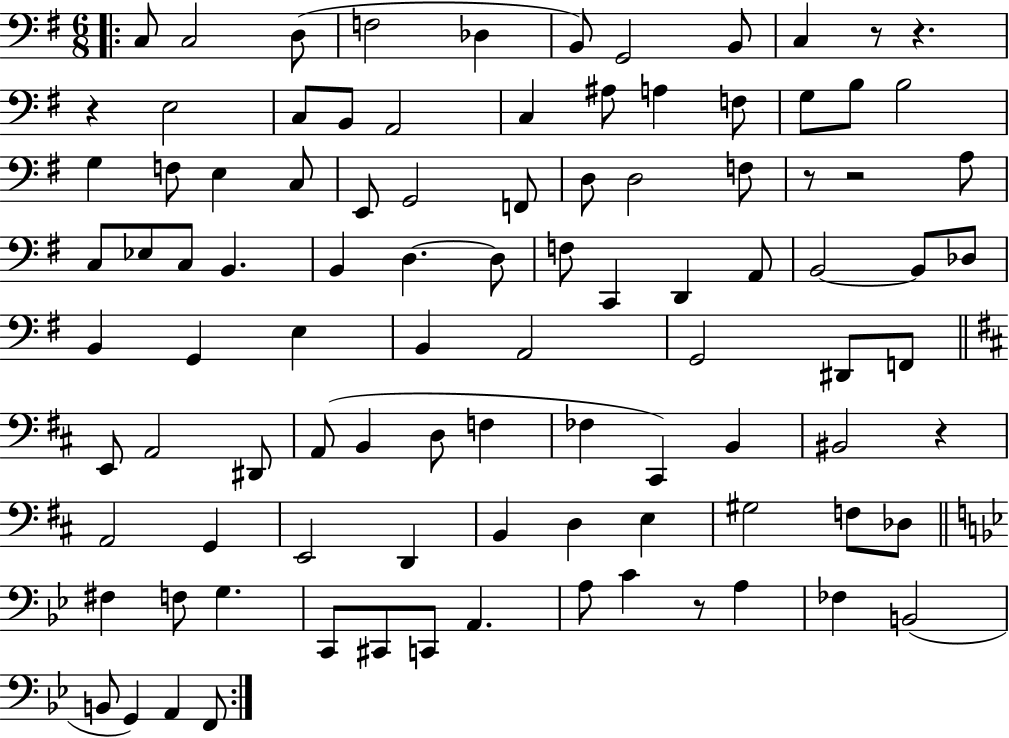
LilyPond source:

{
  \clef bass
  \numericTimeSignature
  \time 6/8
  \key g \major
  \repeat volta 2 { \bar ".|:" c8 c2 d8( | f2 des4 | b,8) g,2 b,8 | c4 r8 r4. | \break r4 e2 | c8 b,8 a,2 | c4 ais8 a4 f8 | g8 b8 b2 | \break g4 f8 e4 c8 | e,8 g,2 f,8 | d8 d2 f8 | r8 r2 a8 | \break c8 ees8 c8 b,4. | b,4 d4.~ d8 | f8 c,4 d,4 a,8 | b,2~ b,8 des8 | \break b,4 g,4 e4 | b,4 a,2 | g,2 dis,8 f,8 | \bar "||" \break \key b \minor e,8 a,2 dis,8 | a,8( b,4 d8 f4 | fes4 cis,4) b,4 | bis,2 r4 | \break a,2 g,4 | e,2 d,4 | b,4 d4 e4 | gis2 f8 des8 | \break \bar "||" \break \key bes \major fis4 f8 g4. | c,8 cis,8 c,8 a,4. | a8 c'4 r8 a4 | fes4 b,2( | \break b,8 g,4) a,4 f,8 | }
}